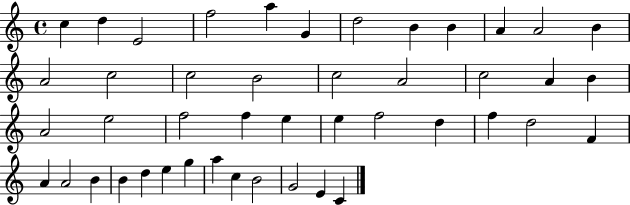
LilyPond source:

{
  \clef treble
  \time 4/4
  \defaultTimeSignature
  \key c \major
  c''4 d''4 e'2 | f''2 a''4 g'4 | d''2 b'4 b'4 | a'4 a'2 b'4 | \break a'2 c''2 | c''2 b'2 | c''2 a'2 | c''2 a'4 b'4 | \break a'2 e''2 | f''2 f''4 e''4 | e''4 f''2 d''4 | f''4 d''2 f'4 | \break a'4 a'2 b'4 | b'4 d''4 e''4 g''4 | a''4 c''4 b'2 | g'2 e'4 c'4 | \break \bar "|."
}